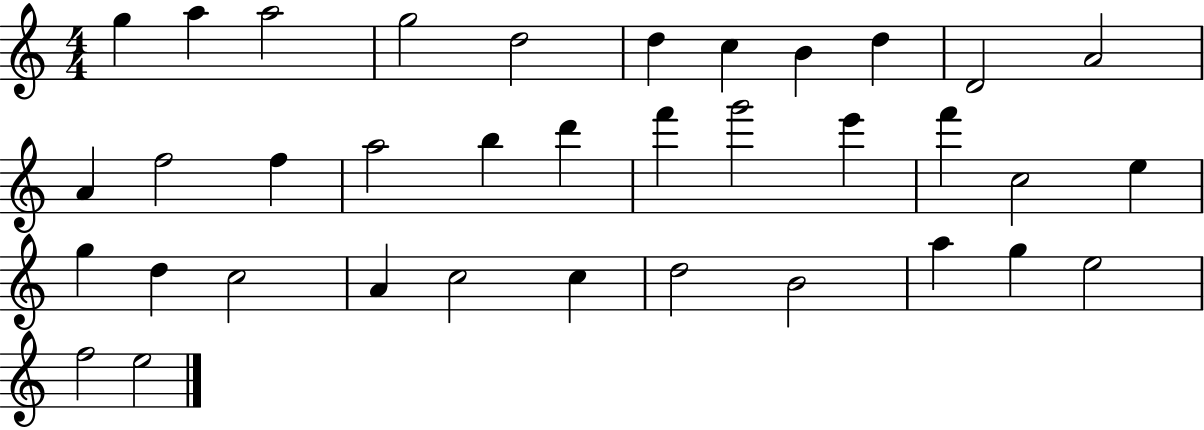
G5/q A5/q A5/h G5/h D5/h D5/q C5/q B4/q D5/q D4/h A4/h A4/q F5/h F5/q A5/h B5/q D6/q F6/q G6/h E6/q F6/q C5/h E5/q G5/q D5/q C5/h A4/q C5/h C5/q D5/h B4/h A5/q G5/q E5/h F5/h E5/h